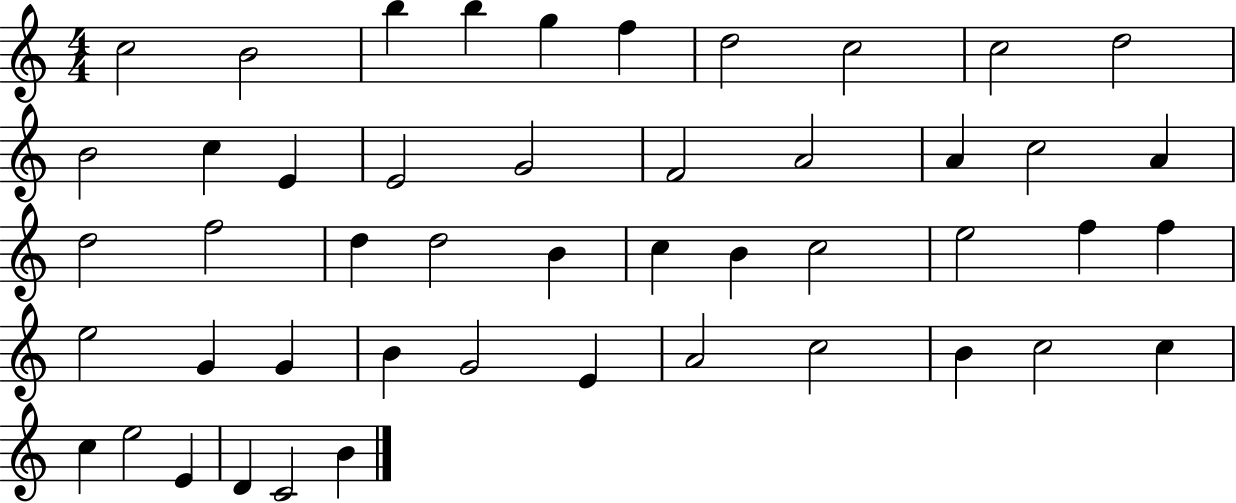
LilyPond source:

{
  \clef treble
  \numericTimeSignature
  \time 4/4
  \key c \major
  c''2 b'2 | b''4 b''4 g''4 f''4 | d''2 c''2 | c''2 d''2 | \break b'2 c''4 e'4 | e'2 g'2 | f'2 a'2 | a'4 c''2 a'4 | \break d''2 f''2 | d''4 d''2 b'4 | c''4 b'4 c''2 | e''2 f''4 f''4 | \break e''2 g'4 g'4 | b'4 g'2 e'4 | a'2 c''2 | b'4 c''2 c''4 | \break c''4 e''2 e'4 | d'4 c'2 b'4 | \bar "|."
}